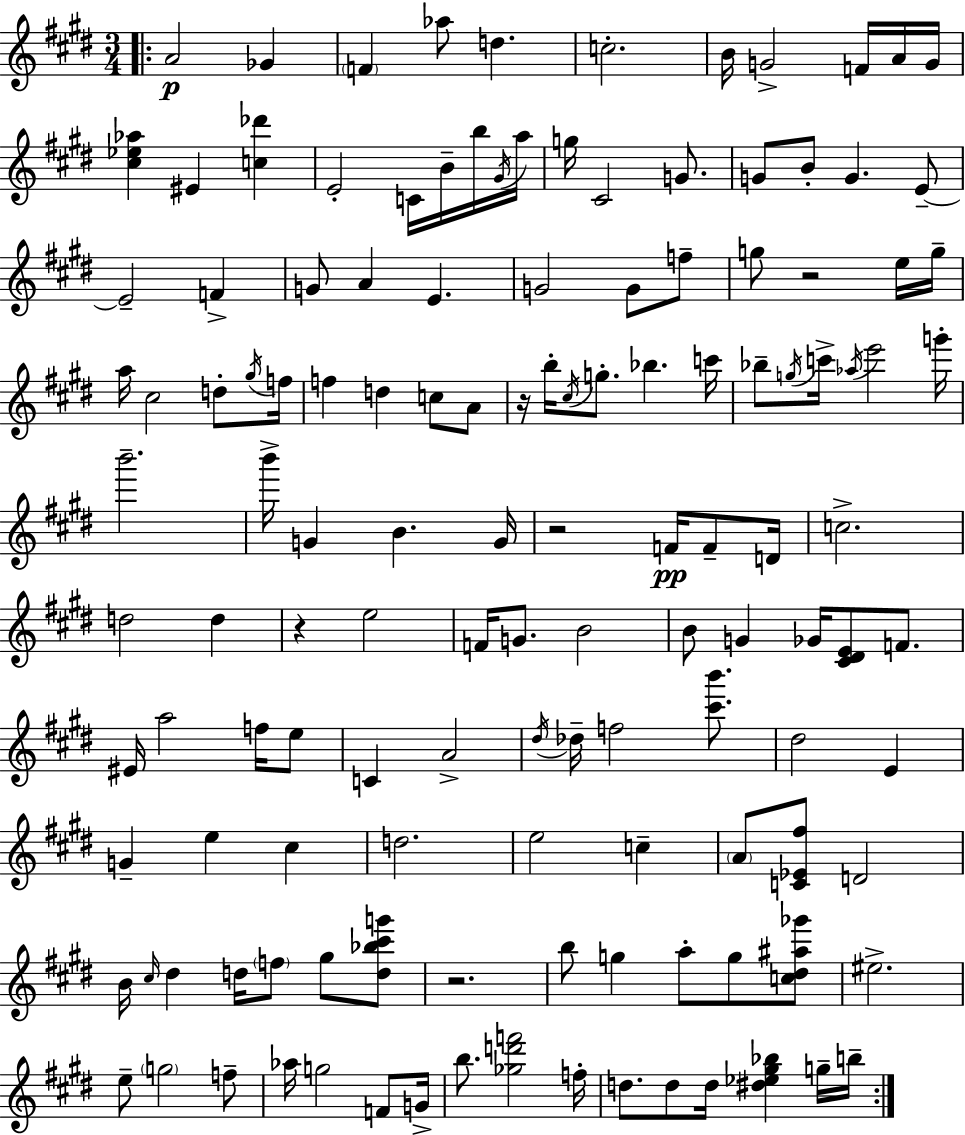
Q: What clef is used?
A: treble